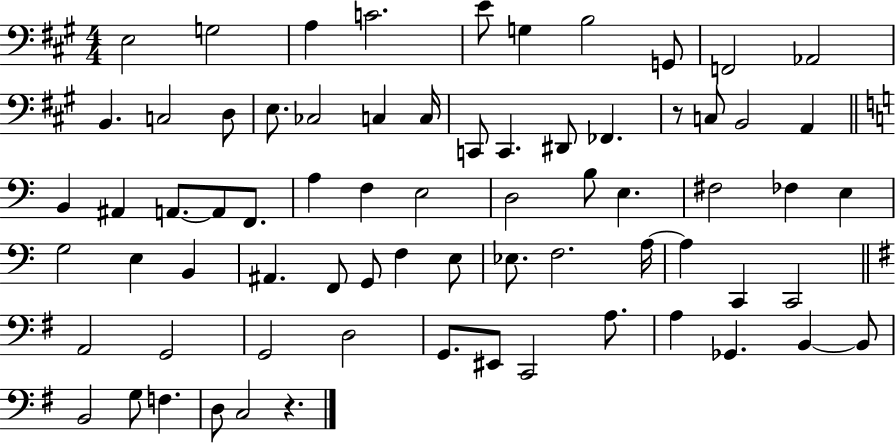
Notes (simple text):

E3/h G3/h A3/q C4/h. E4/e G3/q B3/h G2/e F2/h Ab2/h B2/q. C3/h D3/e E3/e. Cb3/h C3/q C3/s C2/e C2/q. D#2/e Fb2/q. R/e C3/e B2/h A2/q B2/q A#2/q A2/e. A2/e F2/e. A3/q F3/q E3/h D3/h B3/e E3/q. F#3/h Fb3/q E3/q G3/h E3/q B2/q A#2/q. F2/e G2/e F3/q E3/e Eb3/e. F3/h. A3/s A3/q C2/q C2/h A2/h G2/h G2/h D3/h G2/e. E#2/e C2/h A3/e. A3/q Gb2/q. B2/q B2/e B2/h G3/e F3/q. D3/e C3/h R/q.